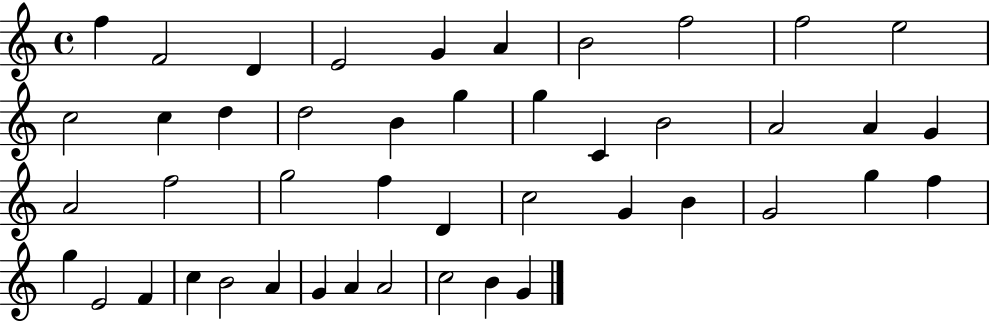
{
  \clef treble
  \time 4/4
  \defaultTimeSignature
  \key c \major
  f''4 f'2 d'4 | e'2 g'4 a'4 | b'2 f''2 | f''2 e''2 | \break c''2 c''4 d''4 | d''2 b'4 g''4 | g''4 c'4 b'2 | a'2 a'4 g'4 | \break a'2 f''2 | g''2 f''4 d'4 | c''2 g'4 b'4 | g'2 g''4 f''4 | \break g''4 e'2 f'4 | c''4 b'2 a'4 | g'4 a'4 a'2 | c''2 b'4 g'4 | \break \bar "|."
}